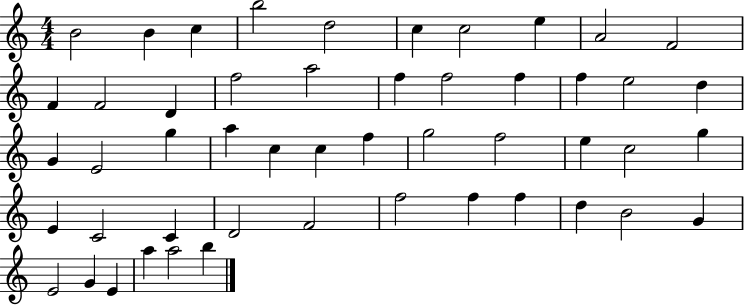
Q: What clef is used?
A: treble